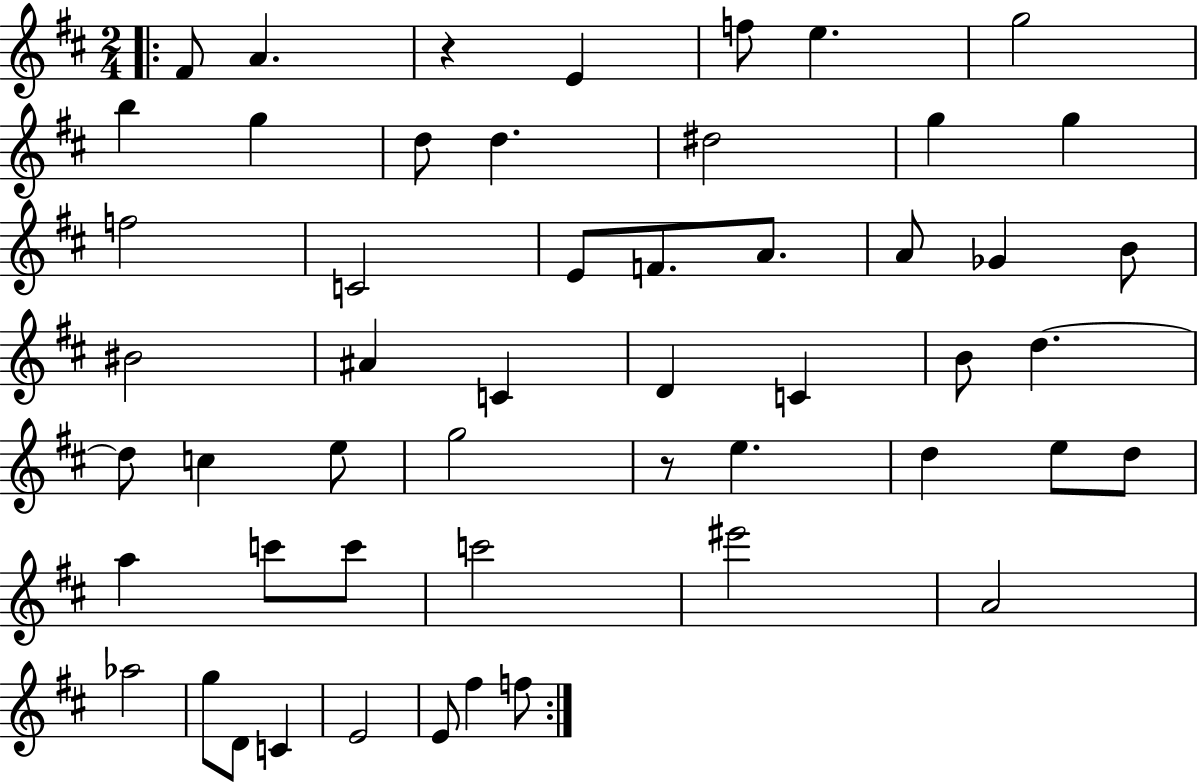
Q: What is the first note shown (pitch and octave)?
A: F#4